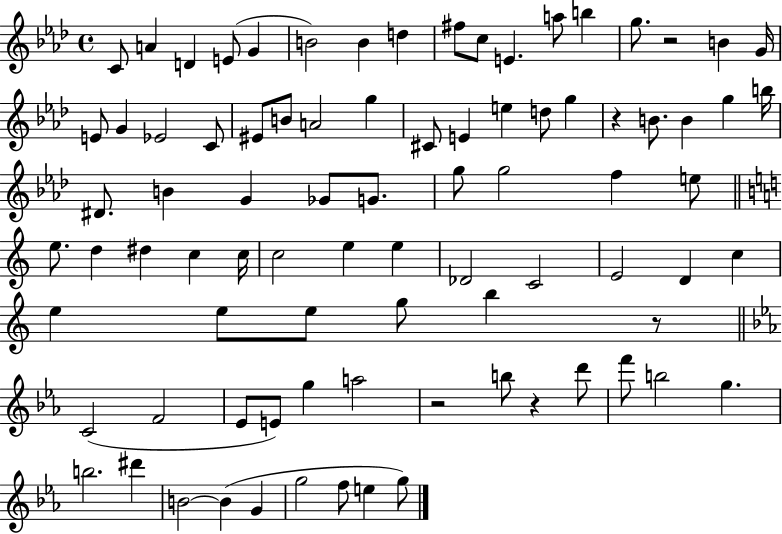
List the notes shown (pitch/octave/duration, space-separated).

C4/e A4/q D4/q E4/e G4/q B4/h B4/q D5/q F#5/e C5/e E4/q. A5/e B5/q G5/e. R/h B4/q G4/s E4/e G4/q Eb4/h C4/e E#4/e B4/e A4/h G5/q C#4/e E4/q E5/q D5/e G5/q R/q B4/e. B4/q G5/q B5/s D#4/e. B4/q G4/q Gb4/e G4/e. G5/e G5/h F5/q E5/e E5/e. D5/q D#5/q C5/q C5/s C5/h E5/q E5/q Db4/h C4/h E4/h D4/q C5/q E5/q E5/e E5/e G5/e B5/q R/e C4/h F4/h Eb4/e E4/e G5/q A5/h R/h B5/e R/q D6/e F6/e B5/h G5/q. B5/h. D#6/q B4/h B4/q G4/q G5/h F5/e E5/q G5/e